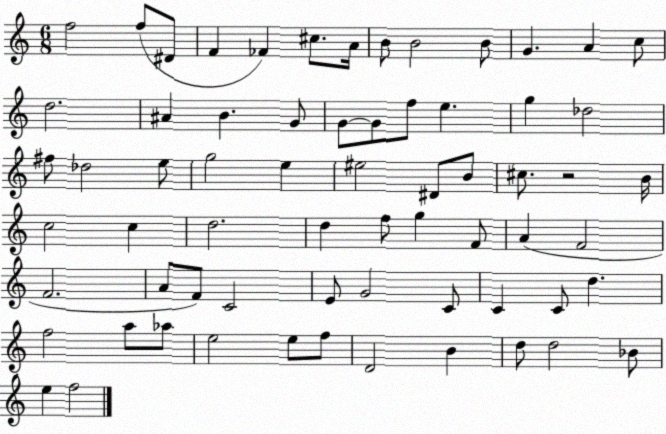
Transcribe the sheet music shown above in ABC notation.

X:1
T:
M:6/8
L:1/8
K:C
f4 (f ^D | F2 _F2) ^c3/2 A/2 | B B4 B | G3 A2 c |
d6 | ^A2 B3 G | G- G f e3 | g2 _d4 |
^f _d4 e | g4 e2 | ^e4 ^D B | ^c3/2 z4 B/2 |
c4 c2 | d6 | d2 f g2 F | (A2 F4 |
F6 | A F) C4 | E G4 C | C2 C d3 |
f4 a _a | e4 e f | D4 B2 | d d4 _B |
e2 f4 |]